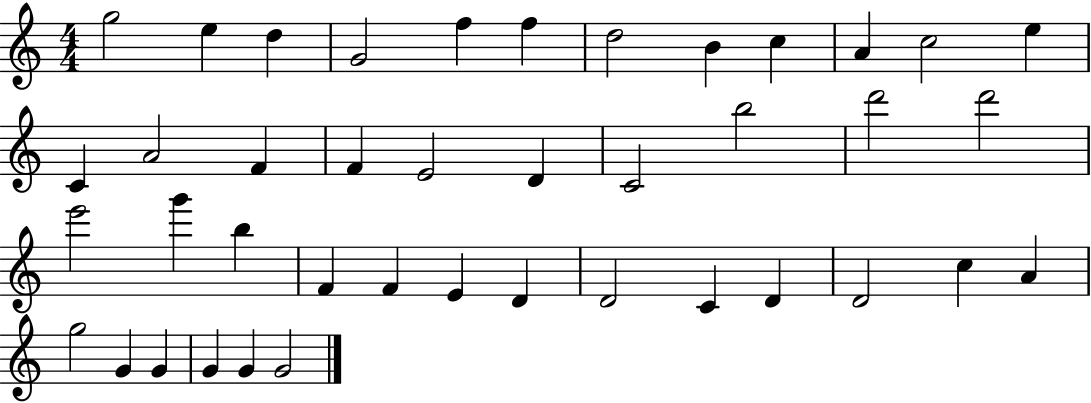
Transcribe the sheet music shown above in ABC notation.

X:1
T:
M:4/4
L:1/8
K:C
g4 e2 d2 | G4 f2 f2 | d4 B2 c2 | A2 c4 e2 |
C2 A4 F2 | F2 E4 D2 | C4 b4 | d'4 d'4 |
e'4 g'2 b2 | F2 F2 E2 D2 | D4 C2 D2 | D4 c2 A2 |
g4 G2 G2 | G2 G2 G4 |]